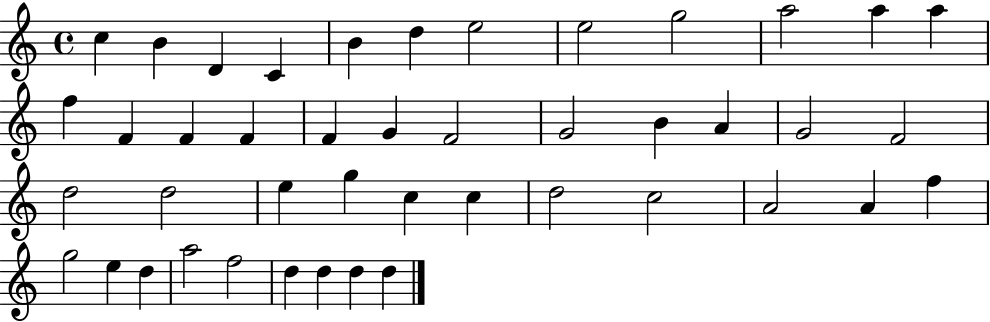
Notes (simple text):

C5/q B4/q D4/q C4/q B4/q D5/q E5/h E5/h G5/h A5/h A5/q A5/q F5/q F4/q F4/q F4/q F4/q G4/q F4/h G4/h B4/q A4/q G4/h F4/h D5/h D5/h E5/q G5/q C5/q C5/q D5/h C5/h A4/h A4/q F5/q G5/h E5/q D5/q A5/h F5/h D5/q D5/q D5/q D5/q